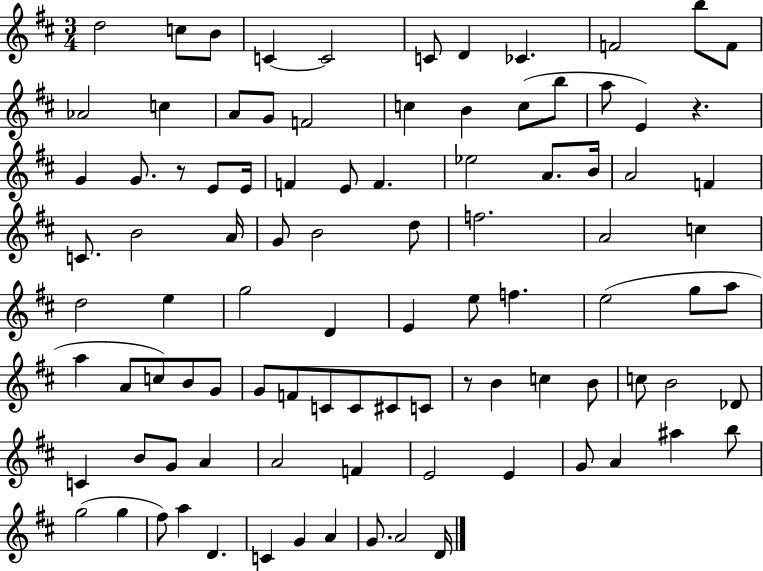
{
  \clef treble
  \numericTimeSignature
  \time 3/4
  \key d \major
  d''2 c''8 b'8 | c'4~ c'2 | c'8 d'4 ces'4. | f'2 b''8 f'8 | \break aes'2 c''4 | a'8 g'8 f'2 | c''4 b'4 c''8( b''8 | a''8 e'4) r4. | \break g'4 g'8. r8 e'8 e'16 | f'4 e'8 f'4. | ees''2 a'8. b'16 | a'2 f'4 | \break c'8. b'2 a'16 | g'8 b'2 d''8 | f''2. | a'2 c''4 | \break d''2 e''4 | g''2 d'4 | e'4 e''8 f''4. | e''2( g''8 a''8 | \break a''4 a'8 c''8) b'8 g'8 | g'8 f'8 c'8 c'8 cis'8 c'8 | r8 b'4 c''4 b'8 | c''8 b'2 des'8 | \break c'4 b'8 g'8 a'4 | a'2 f'4 | e'2 e'4 | g'8 a'4 ais''4 b''8 | \break g''2( g''4 | fis''8) a''4 d'4. | c'4 g'4 a'4 | g'8. a'2 d'16 | \break \bar "|."
}